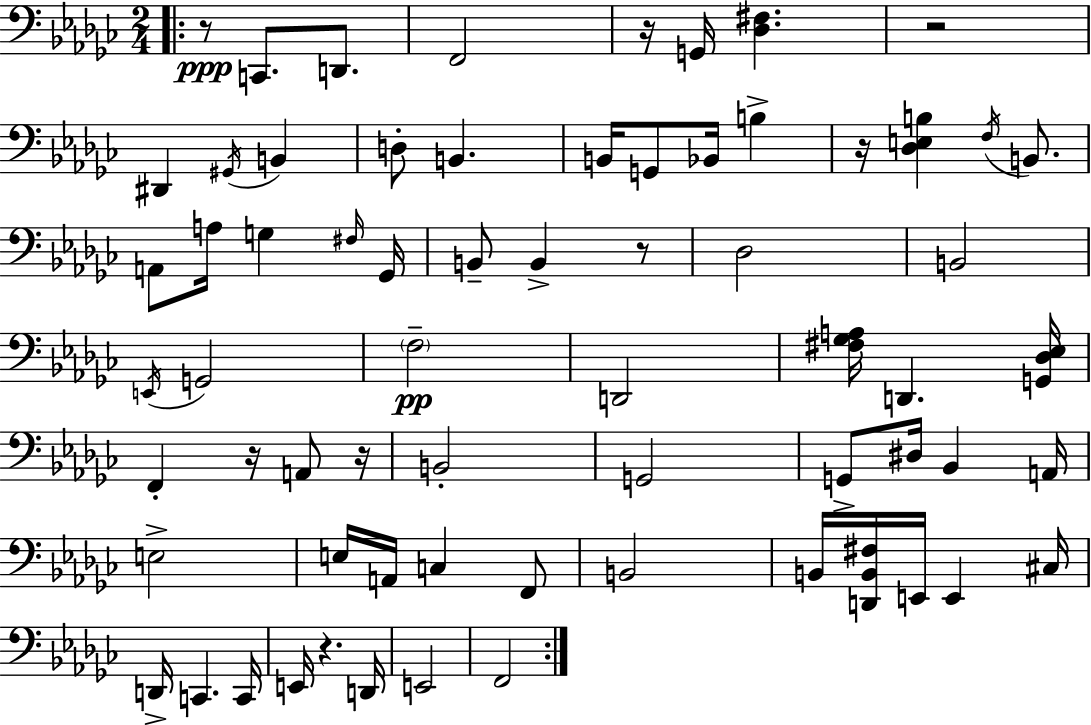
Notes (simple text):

R/e C2/e. D2/e. F2/h R/s G2/s [Db3,F#3]/q. R/h D#2/q {G#2/s} B2/q D3/e B2/q. B2/s G2/e Bb2/s B3/q R/s [Db3,E3,B3]/q {F3/s} B2/e. A2/e A3/s G3/q {F#3/s} Gb2/s B2/e B2/q R/e Db3/h B2/h {E2/s} G2/h F3/h D2/h [F#3,Gb3,A3]/s D2/q. [G2,Db3,Eb3]/s F2/q R/s A2/e R/s B2/h G2/h G2/e D#3/s Bb2/q A2/s E3/h E3/s A2/s C3/q F2/e B2/h B2/s [D2,B2,F#3]/s E2/s E2/q C#3/s D2/s C2/q. C2/s E2/s R/q. D2/s E2/h F2/h